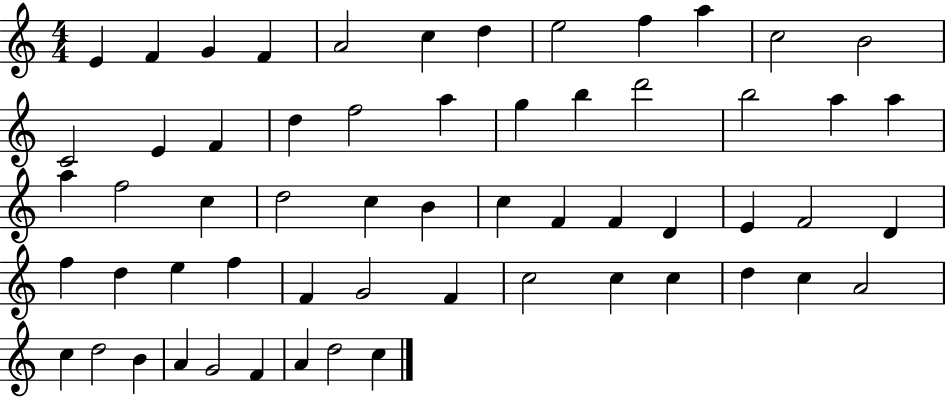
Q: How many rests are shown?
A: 0